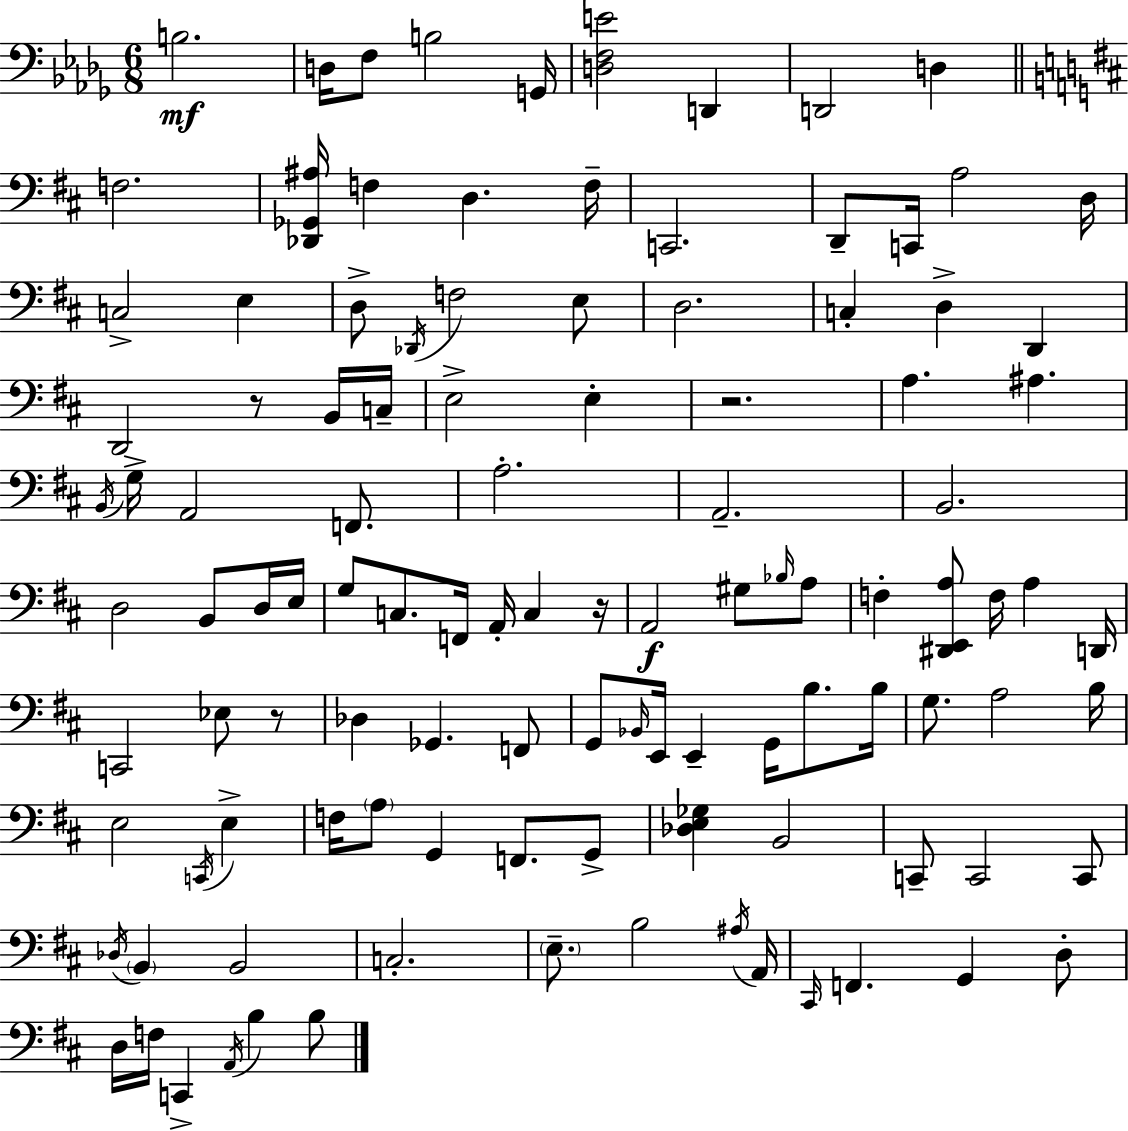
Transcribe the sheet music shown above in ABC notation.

X:1
T:
M:6/8
L:1/8
K:Bbm clef=bass
!mf!=B,6 | =D,/2 F, =B,4 =G,,/2 | [=D,F,=E]4 =D,,2 | =D,,4 =D,2 ||
K:D clef=bass
=F,6 | [_D,,_G,,^A,]/2 =F,2 =D,3 !tenuto!=F,/2 | =C,,6 | !tenuto!D,, =C,,/2 A,4 D,/2 |
!accent!=C,4 E,2 | !accent!D, {/_D,,/2} =F,4 E, | D,6 | .=C,2 !accent!D,2 D,,2 |
D,,4 z B,,/2 !tenuto!=C,/2 | !accent!E,4 .E,2 | z6 | A,3 ^A,3 |
{/B,,/2} !accent!G,/2 A,,4 =F,,3/2 | .A,6 | !tenuto!A,,6 | B,,6 |
D,4 B,, D,/2 E,/2 | G, =C,3/2 =F,,/2 .A,,/2 =C,2 z/2 | !f!A,,4 ^G, {_B,/2} A, | .=F,2 [^D,,E,,A,] =F,/2 A,2 =D,,/2 |
=C,,4 _E, z | _D,2 _G,,3 =F,, | G,, {_B,,/2} E,,/2 !tenuto!E,,2 G,,/2 =B,3/2 =B,/2 | G,3/2 A,4 B,/2 |
E,4 {/=C,,/2} !accent!E,2 | =F,/2 A, G,,2 =F,,3/2 !accent!G,, | [_D,E,_G,]2 B,,4 | !tenuto!=C,, =C,,4 =C,, |
{/_D,/2} B,,2 B,,4 | .=C,6 | !tenuto!E,3/2 B,4 {/^A,/2} =A,,/2 | {C,,/2} =F,,3 G,,2 .D, |
D,/2 =F,/2 !accent!=C,,2 {/A,,/2} B,2 B, |]